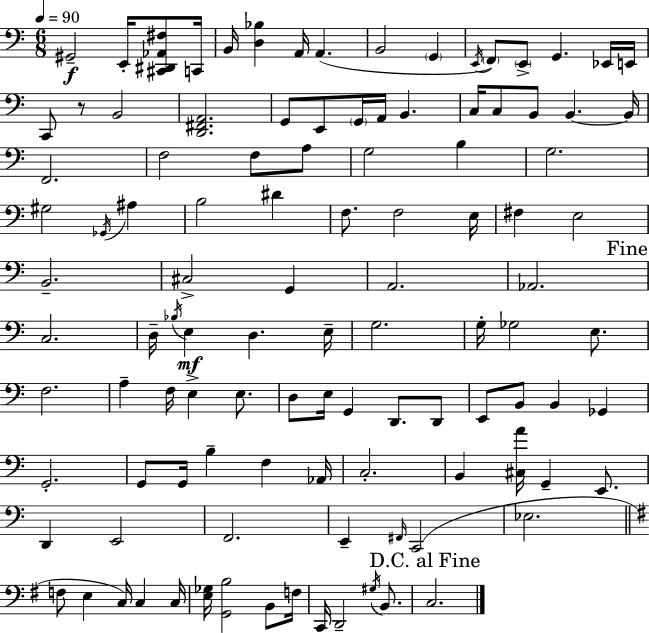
G#2/h E2/s [C#2,D#2,Ab2,F#3]/e C2/s B2/s [D3,Bb3]/q A2/s A2/q. B2/h G2/q {E2/s} F2/e E2/e G2/q. Eb2/s E2/s C2/e R/e B2/h [D2,F#2,A2]/h. G2/e E2/e G2/s A2/s B2/q. C3/s C3/e B2/e B2/q. B2/s F2/h. F3/h F3/e A3/e G3/h B3/q G3/h. G#3/h {Gb2/s} A#3/q B3/h D#4/q F3/e. F3/h E3/s F#3/q E3/h B2/h. C#3/h G2/q A2/h. Ab2/h. C3/h. D3/s {Bb3/s} E3/q D3/q. E3/s G3/h. G3/s Gb3/h E3/e. F3/h. A3/q F3/s E3/q E3/e. D3/e E3/s G2/q D2/e. D2/e E2/e B2/e B2/q Gb2/q G2/h. G2/e G2/s B3/q F3/q Ab2/s C3/h. B2/q [C#3,A4]/s G2/q E2/e. D2/q E2/h F2/h. E2/q {F#2/s} C2/h Eb3/h. F3/e E3/q C3/s C3/q C3/s [E3,Gb3]/s [G2,B3]/h B2/e F3/s C2/s D2/h {G#3/s} B2/e. C3/h.